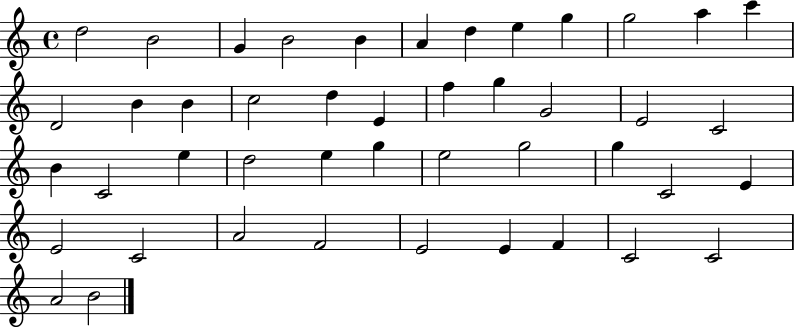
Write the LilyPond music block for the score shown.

{
  \clef treble
  \time 4/4
  \defaultTimeSignature
  \key c \major
  d''2 b'2 | g'4 b'2 b'4 | a'4 d''4 e''4 g''4 | g''2 a''4 c'''4 | \break d'2 b'4 b'4 | c''2 d''4 e'4 | f''4 g''4 g'2 | e'2 c'2 | \break b'4 c'2 e''4 | d''2 e''4 g''4 | e''2 g''2 | g''4 c'2 e'4 | \break e'2 c'2 | a'2 f'2 | e'2 e'4 f'4 | c'2 c'2 | \break a'2 b'2 | \bar "|."
}